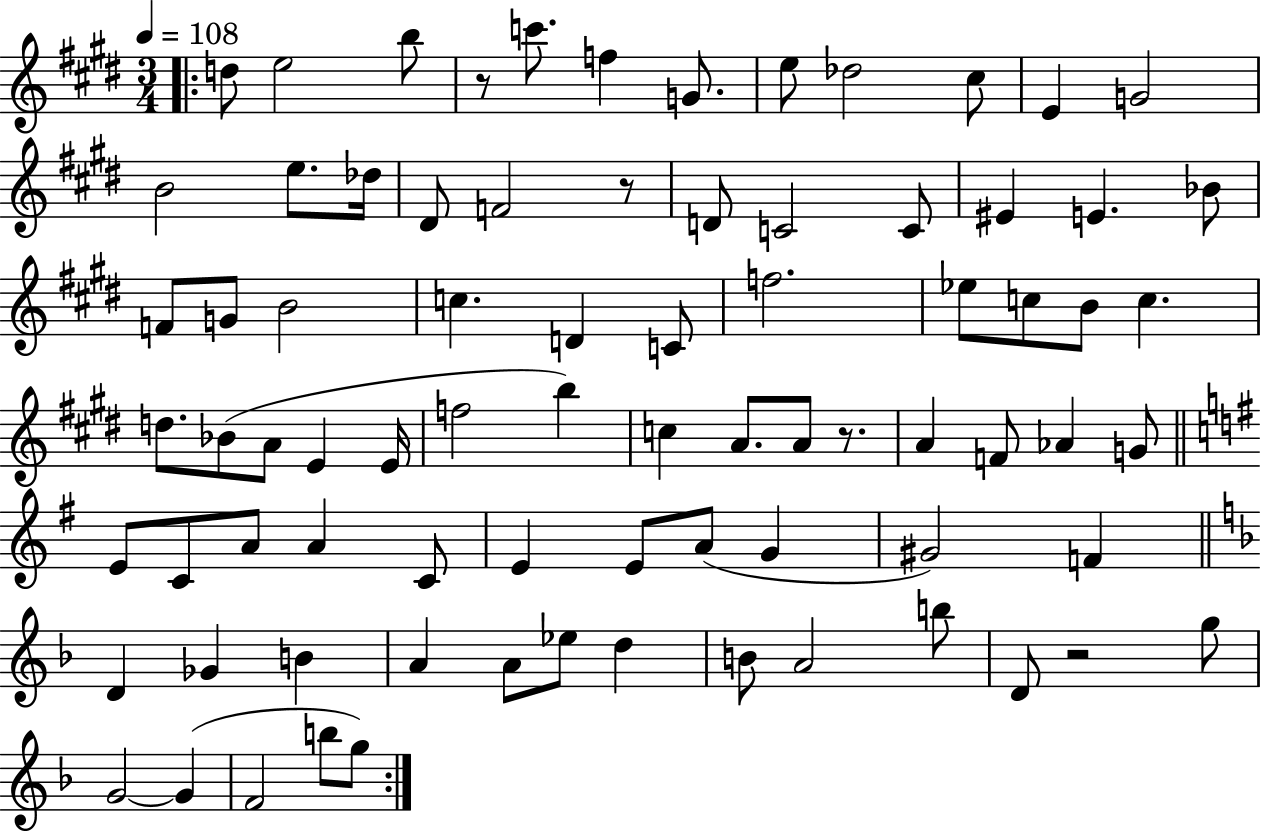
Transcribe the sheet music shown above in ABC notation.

X:1
T:
M:3/4
L:1/8
Q:1/4=108
K:E
|: =d e4 b | z =c'3/2 =f2 =G3/2 | e _d4 c | E2 =G4 |
B4 e3/2 _d/2 | D =F4 z | =D =C4 =C | ^E2 =E3 _B |
=F =G B4 | =c3 =D2 =C | =f6 | _e =c B =c3 |
=d3/2 (_B A E2 E/2 | =f4 b2) | =c2 A3/2 A z3/2 | A2 =F _A2 =G ||
K:Em
E C A A2 C | E2 E (A G2 | ^G4) =F2 ||
K:F
D2 _G2 =B2 | A2 A _e d2 | =B A4 =b | D z4 g |
G4- (G2 | F4 =b g) :|